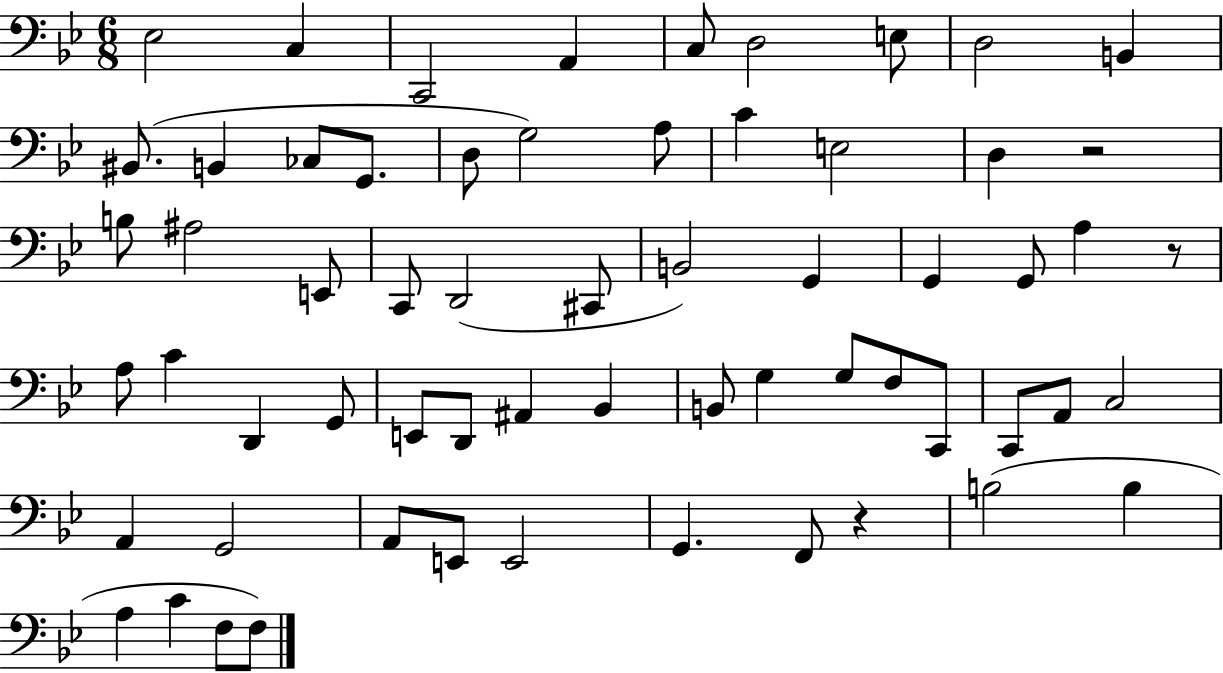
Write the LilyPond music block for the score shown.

{
  \clef bass
  \numericTimeSignature
  \time 6/8
  \key bes \major
  ees2 c4 | c,2 a,4 | c8 d2 e8 | d2 b,4 | \break bis,8.( b,4 ces8 g,8. | d8 g2) a8 | c'4 e2 | d4 r2 | \break b8 ais2 e,8 | c,8 d,2( cis,8 | b,2) g,4 | g,4 g,8 a4 r8 | \break a8 c'4 d,4 g,8 | e,8 d,8 ais,4 bes,4 | b,8 g4 g8 f8 c,8 | c,8 a,8 c2 | \break a,4 g,2 | a,8 e,8 e,2 | g,4. f,8 r4 | b2( b4 | \break a4 c'4 f8 f8) | \bar "|."
}